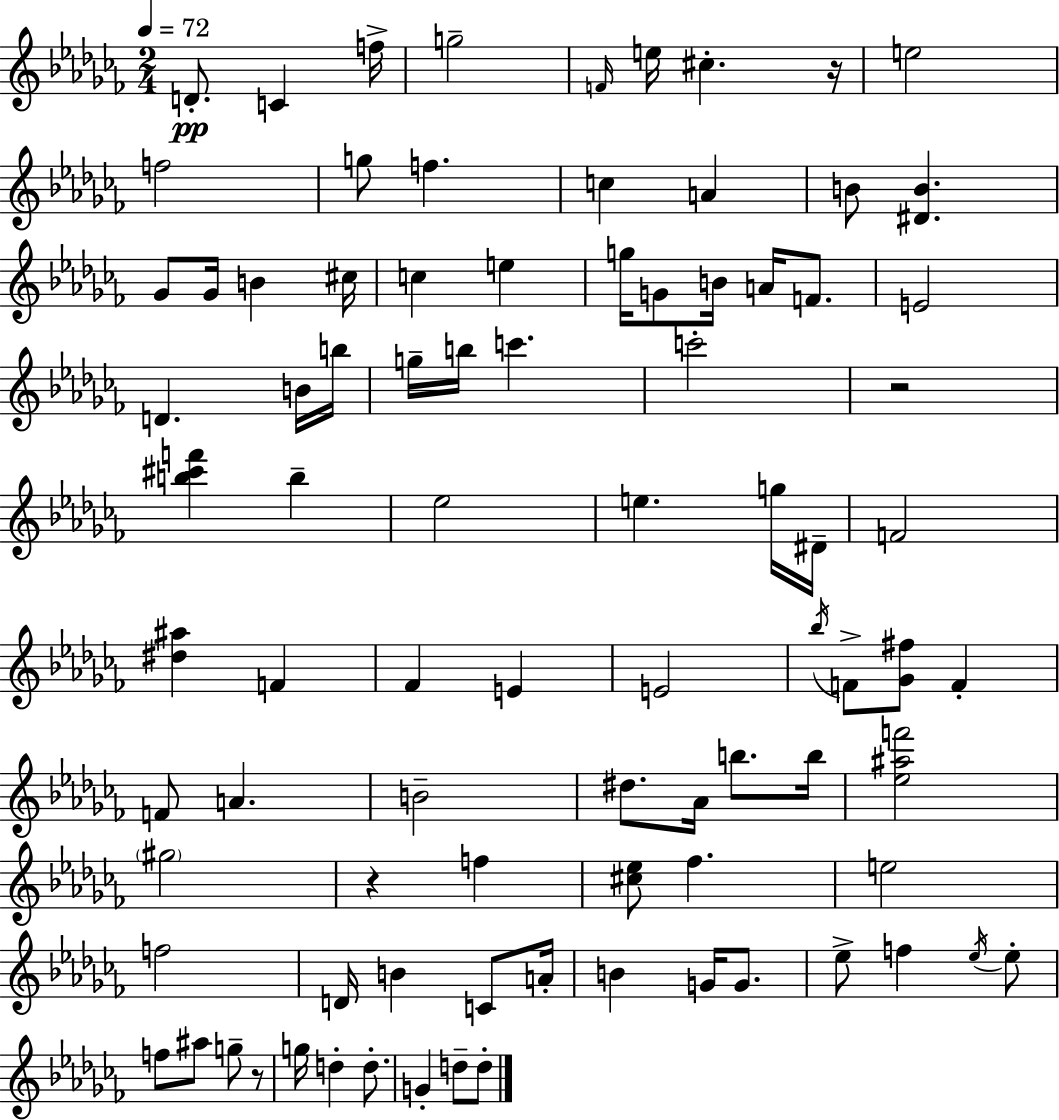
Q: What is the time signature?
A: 2/4